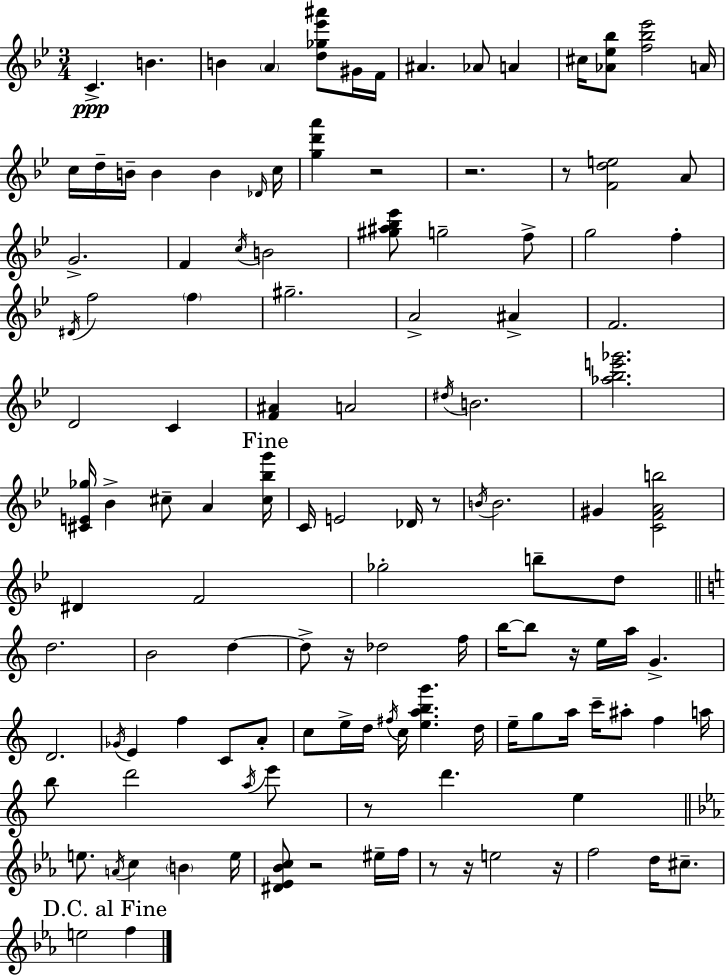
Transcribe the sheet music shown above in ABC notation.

X:1
T:
M:3/4
L:1/8
K:Bb
!ppp!!accent!C3 =B3 | =B2 A2 [d_ge'^a'] ^G/2 F/2 | ^A3 _A =A2 | ^c/2 [_Aeb] [fbe']4 =A/2 |
c/2 !tenuto!d/2 !tenuto!=B/2 =B2 =B2 {_D/2} c/2 | [gd'a']2 z4 | z6 | z [Fd=e]4 A |
!accent!G6 | F2 {/c/2} =B4 | [^g^abe'] !tenuto!=g4 !accent!f | g4 .f2 |
{/^D/2} f4 f2 | !tenuto!^g6 | !accent!A4 !accent!^A2 | F6 |
D4 C2 | [F^A]2 =A4 | {/^d/2} =B6 | [_ab=e'_g']6 |
[^C=E_g]/2 !accent!B2 !tenuto!^c A2 [^cb=g']/2 "^Fine"| C/2 =E4 _D/2 z | {/=B/2} =B6 | ^G2 [CFA=b]4 |
^D2 F4 | ._g4 !tenuto!=b d ||
K:Am
d6 | B4 d2- | !accent!d z/2 _d4 f/2 | b/2- b z/2 e/2 a/2 !accent!G3 |
D6 | {/_G/2} E2 f2 C .A | c !accent!e/2 d/2 {/^f/2} c/2 [eabg']3 d/2 | !tenuto!e/2 g a/2 !tenuto!c'/2 .^a f2 =a/2 |
b d'4 {/a/2} e' | z d'3 e2 ||
K:Eb
=e3/2 {/=A/2} c2 =B2 =e/2 | [^DEBc] z4 !tenuto!^e/2 f/2 | z z/2 =e4 z/2 | f4 d/2 !tenuto!^c3/2 |
=e4 f2 "^D.C. al Fine"|]